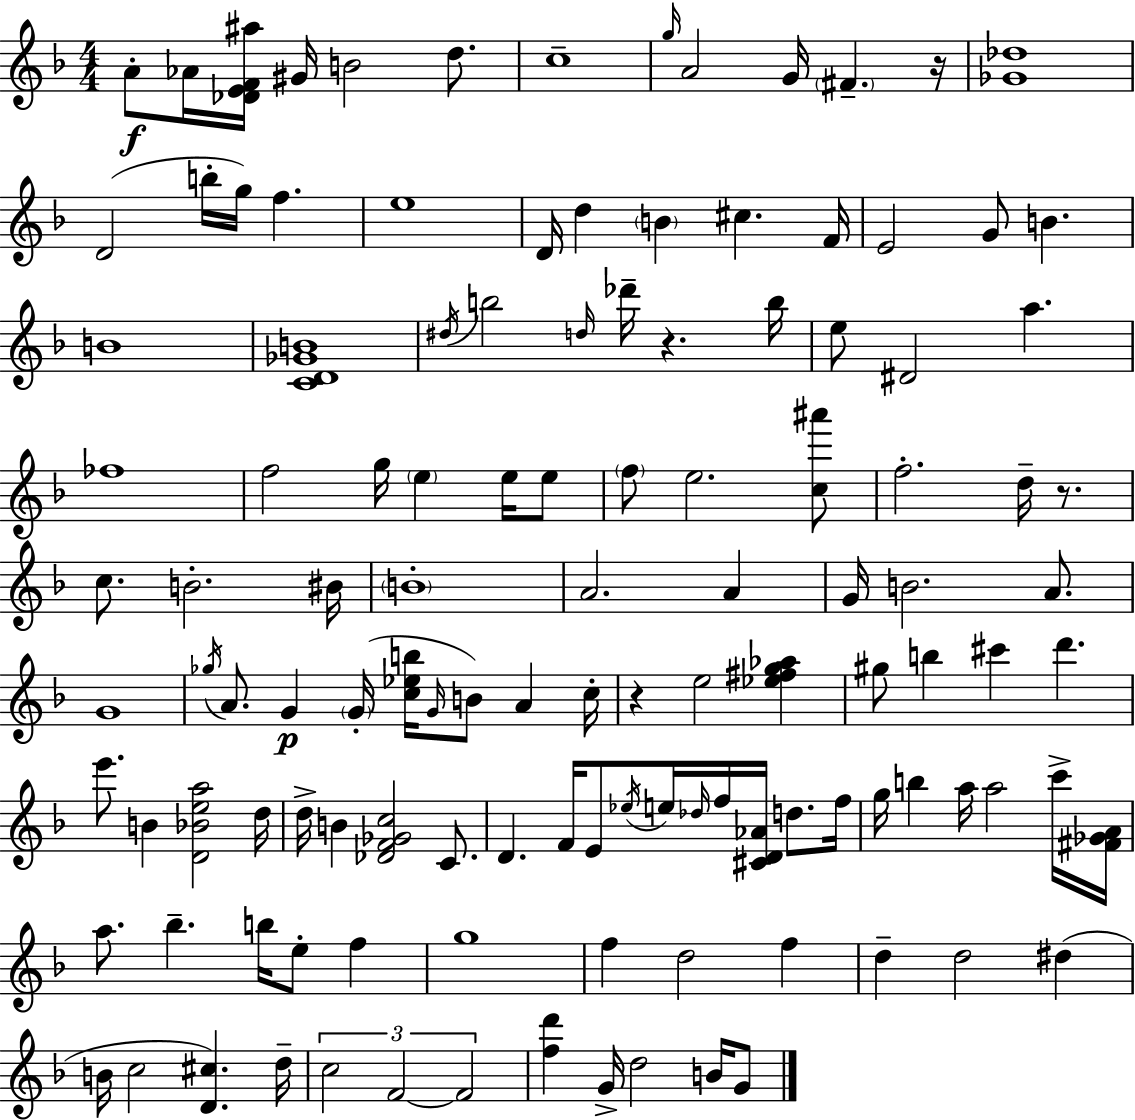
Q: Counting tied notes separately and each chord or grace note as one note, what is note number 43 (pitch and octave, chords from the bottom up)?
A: E5